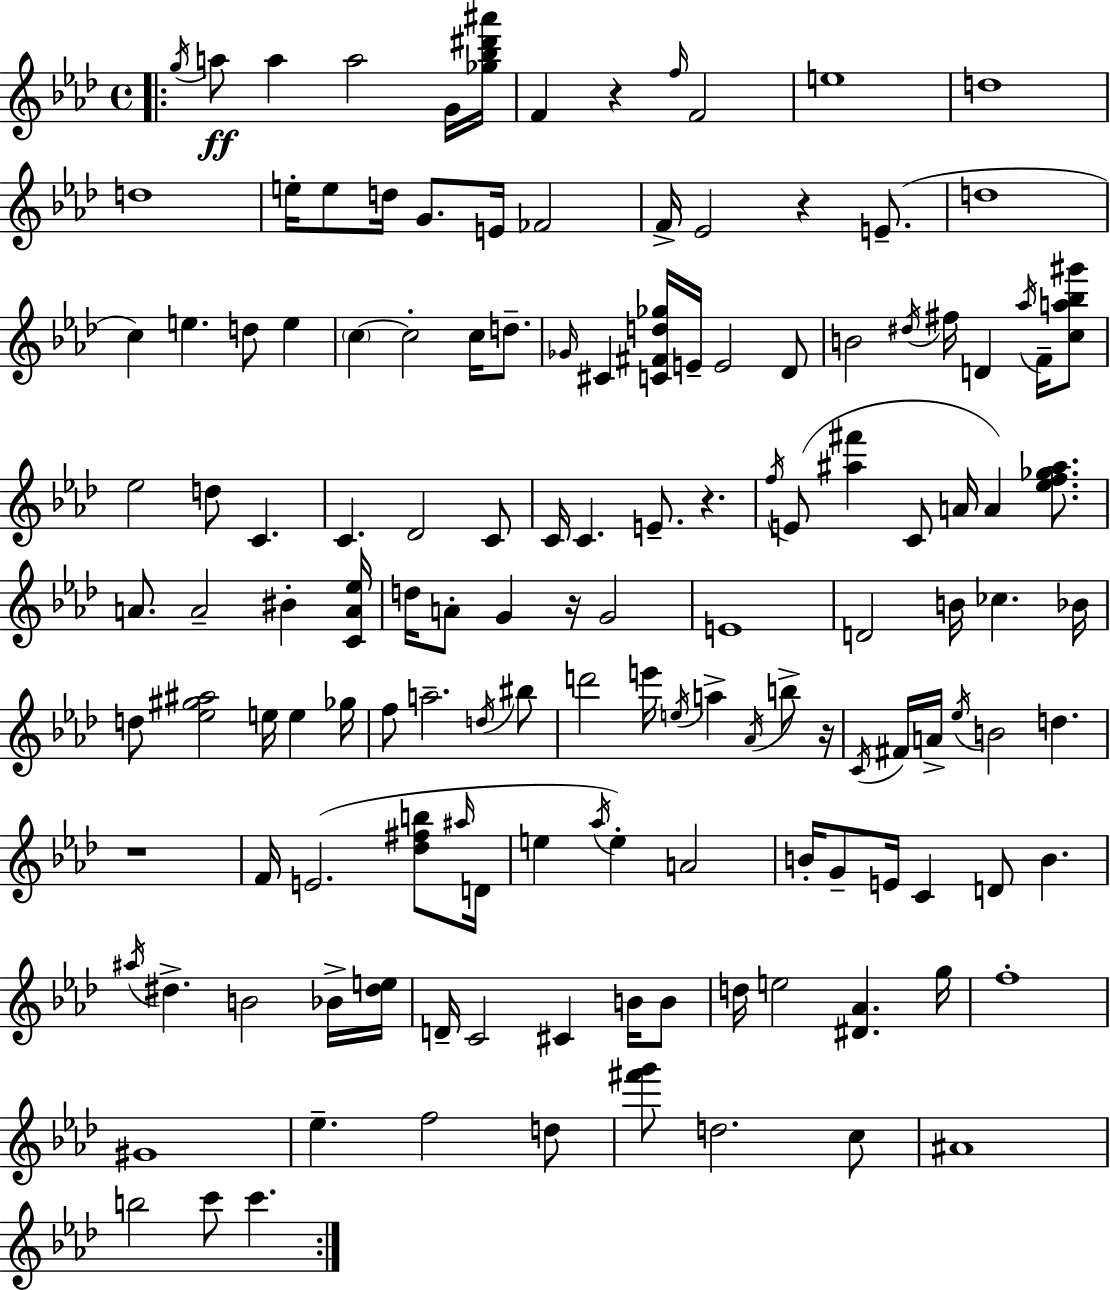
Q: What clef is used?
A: treble